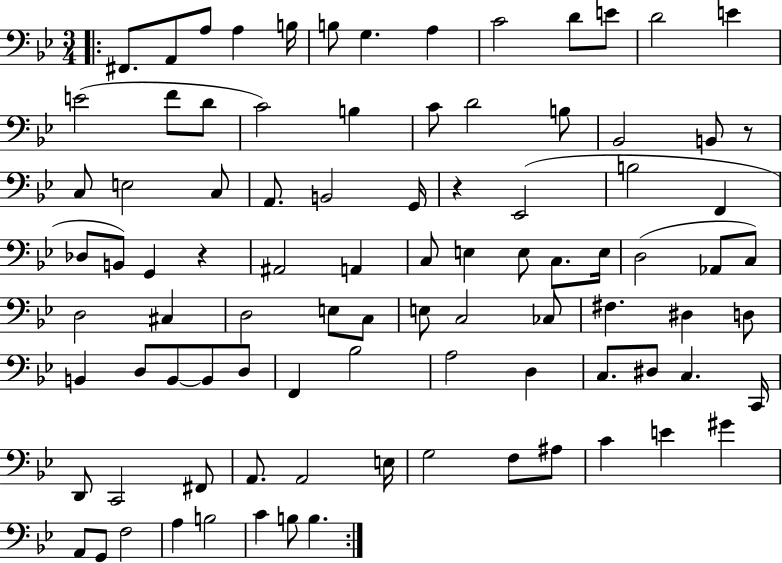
X:1
T:
M:3/4
L:1/8
K:Bb clef=bass
|: ^F,,3/2 A,, A, A,2 =B,/2 | =B, G,3 A,2 | C4 D =E | D4 =E2 |
(=E4 F D | C4) =B,2 | C D4 =B, | B,,4 =B,, z |
C, =E,4 C, | A,,3/2 =B,,4 G,,/2 | z2 (E,,4 | =B,4 F,,2 |
_D, =B,,) G,,2 z2 | ^A,,4 =A,,2 | C, =E,2 =E, C,3/2 =E,/2 | (D,4 _A,, C,) |
D,4 ^C,2 | D,4 =E, C, | =E, C,4 _C, | ^F,3 ^D,2 =D, |
=B,,2 D, =B,,- =B,, D, | F,,2 B,4 | A,4 D,2 | C,3/2 ^D, C,3 C,,/2 |
D,, C,,4 ^F,, | A,,3/2 A,,4 =E,/2 | G,4 F, ^A, | C2 =E2 ^G2 |
A,, G,, F,4 | A,2 =B,4 | C2 =B, =B,3 :|